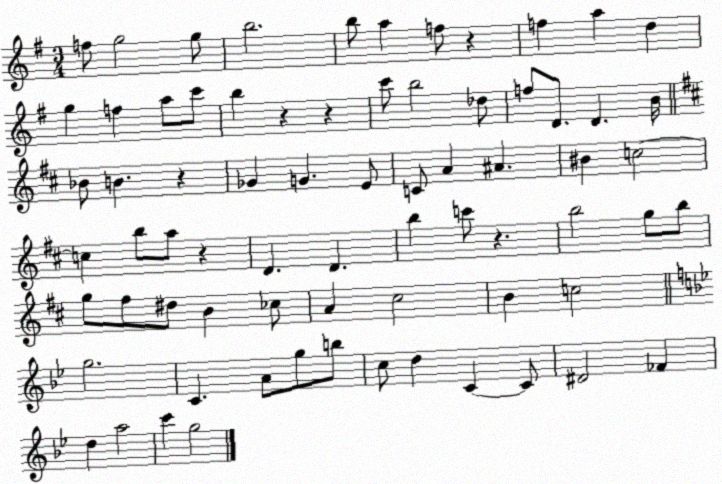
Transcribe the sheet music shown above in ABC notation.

X:1
T:
M:3/4
L:1/8
K:G
=f g4 g | b6 | b a2 =f z2 | =f2 a2 d2 |
g2 =f2 a c' | b2 z2 z2 | c' b4 _d | =f D3/2 D3 B/2 ||
K:Bm
_B =B3 z2 | _G2 =G3 E | =C A2 ^A3 | ^B2 =c4- |
=c2 b a z2 | D3 D3 | b2 =c' z3 | b4 g b |
g f ^d B2 _c | A2 c4 | B2 =c4 ||
K:Gm
g6 | C3 A g =b | c d2 C2- C | ^D4 _F2 |
d2 a4 | c'2 g4 |]